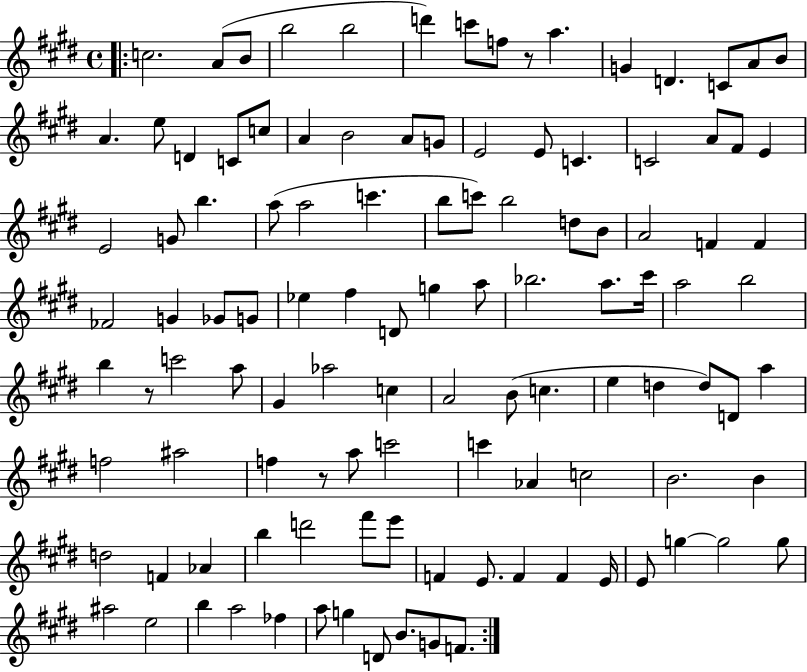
C5/h. A4/e B4/e B5/h B5/h D6/q C6/e F5/e R/e A5/q. G4/q D4/q. C4/e A4/e B4/e A4/q. E5/e D4/q C4/e C5/e A4/q B4/h A4/e G4/e E4/h E4/e C4/q. C4/h A4/e F#4/e E4/q E4/h G4/e B5/q. A5/e A5/h C6/q. B5/e C6/e B5/h D5/e B4/e A4/h F4/q F4/q Fb4/h G4/q Gb4/e G4/e Eb5/q F#5/q D4/e G5/q A5/e Bb5/h. A5/e. C#6/s A5/h B5/h B5/q R/e C6/h A5/e G#4/q Ab5/h C5/q A4/h B4/e C5/q. E5/q D5/q D5/e D4/e A5/q F5/h A#5/h F5/q R/e A5/e C6/h C6/q Ab4/q C5/h B4/h. B4/q D5/h F4/q Ab4/q B5/q D6/h F#6/e E6/e F4/q E4/e. F4/q F4/q E4/s E4/e G5/q G5/h G5/e A#5/h E5/h B5/q A5/h Fb5/q A5/e G5/q D4/e B4/e. G4/e F4/e.